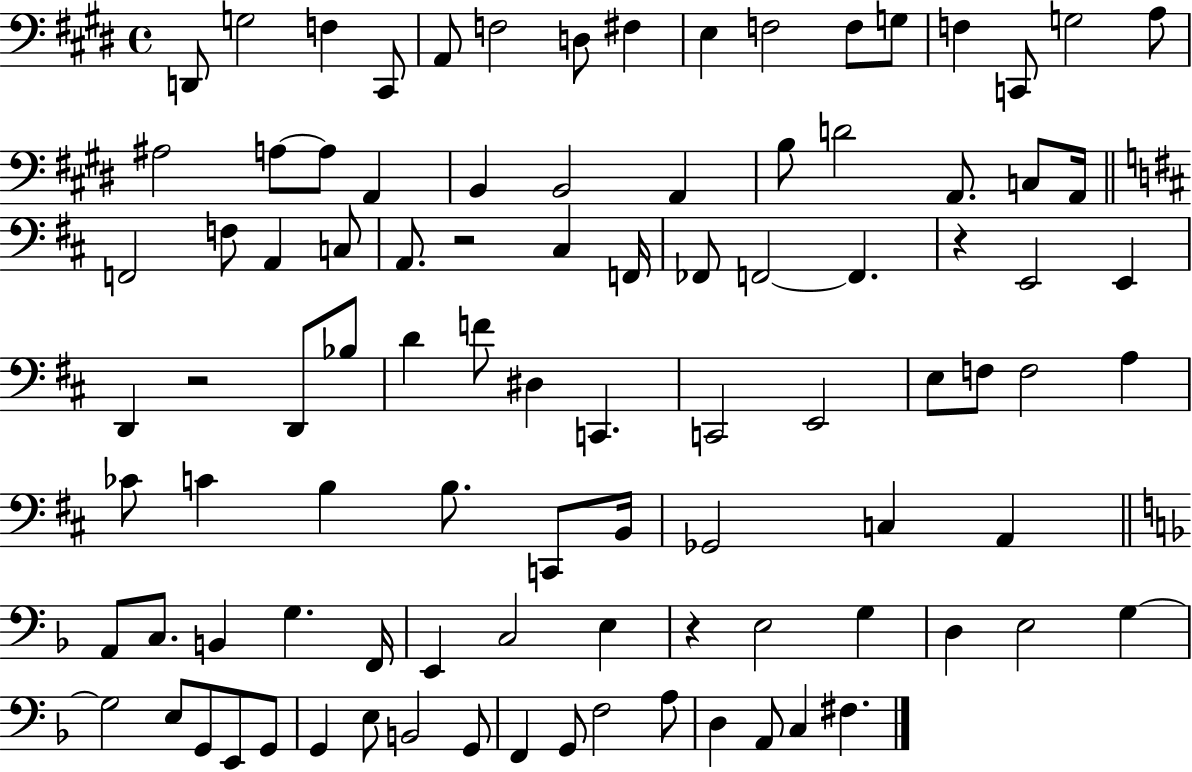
{
  \clef bass
  \time 4/4
  \defaultTimeSignature
  \key e \major
  d,8 g2 f4 cis,8 | a,8 f2 d8 fis4 | e4 f2 f8 g8 | f4 c,8 g2 a8 | \break ais2 a8~ a8 a,4 | b,4 b,2 a,4 | b8 d'2 a,8. c8 a,16 | \bar "||" \break \key b \minor f,2 f8 a,4 c8 | a,8. r2 cis4 f,16 | fes,8 f,2~ f,4. | r4 e,2 e,4 | \break d,4 r2 d,8 bes8 | d'4 f'8 dis4 c,4. | c,2 e,2 | e8 f8 f2 a4 | \break ces'8 c'4 b4 b8. c,8 b,16 | ges,2 c4 a,4 | \bar "||" \break \key d \minor a,8 c8. b,4 g4. f,16 | e,4 c2 e4 | r4 e2 g4 | d4 e2 g4~ | \break g2 e8 g,8 e,8 g,8 | g,4 e8 b,2 g,8 | f,4 g,8 f2 a8 | d4 a,8 c4 fis4. | \break \bar "|."
}